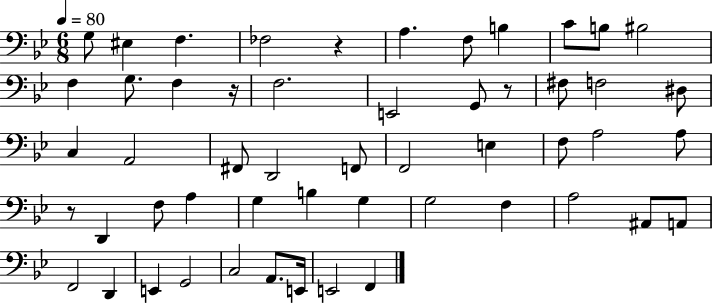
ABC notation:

X:1
T:
M:6/8
L:1/8
Q:1/4=80
K:Bb clef=bass
G, ^E,2 F,3 | _F,4 z2 | A,3 F, =B,2 | C =B, ^B,4 |
F,2 G,3/2 F,2 z/2 | F,6 | =E,,4 G,, z | ^F, =F,4 ^D, |
C,2 A,,4 | ^F,, D,,4 =F,, | F,,4 =E,2 | F, A,4 A, |
z D,,2 F, A,2 | G,2 =B,2 G,2 | G,4 F,2 | A,4 ^A,, =A,, |
F,,4 D,,2 | =E,,2 G,,4 | C,4 A,,3/2 =E,,/2 | =E,,4 F,,2 |]